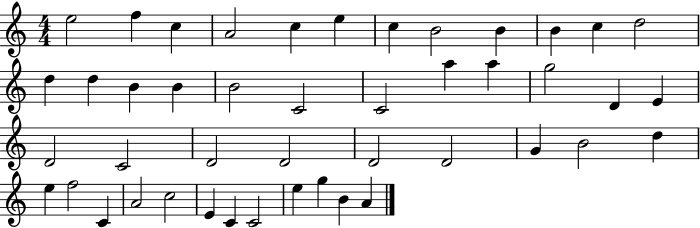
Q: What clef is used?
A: treble